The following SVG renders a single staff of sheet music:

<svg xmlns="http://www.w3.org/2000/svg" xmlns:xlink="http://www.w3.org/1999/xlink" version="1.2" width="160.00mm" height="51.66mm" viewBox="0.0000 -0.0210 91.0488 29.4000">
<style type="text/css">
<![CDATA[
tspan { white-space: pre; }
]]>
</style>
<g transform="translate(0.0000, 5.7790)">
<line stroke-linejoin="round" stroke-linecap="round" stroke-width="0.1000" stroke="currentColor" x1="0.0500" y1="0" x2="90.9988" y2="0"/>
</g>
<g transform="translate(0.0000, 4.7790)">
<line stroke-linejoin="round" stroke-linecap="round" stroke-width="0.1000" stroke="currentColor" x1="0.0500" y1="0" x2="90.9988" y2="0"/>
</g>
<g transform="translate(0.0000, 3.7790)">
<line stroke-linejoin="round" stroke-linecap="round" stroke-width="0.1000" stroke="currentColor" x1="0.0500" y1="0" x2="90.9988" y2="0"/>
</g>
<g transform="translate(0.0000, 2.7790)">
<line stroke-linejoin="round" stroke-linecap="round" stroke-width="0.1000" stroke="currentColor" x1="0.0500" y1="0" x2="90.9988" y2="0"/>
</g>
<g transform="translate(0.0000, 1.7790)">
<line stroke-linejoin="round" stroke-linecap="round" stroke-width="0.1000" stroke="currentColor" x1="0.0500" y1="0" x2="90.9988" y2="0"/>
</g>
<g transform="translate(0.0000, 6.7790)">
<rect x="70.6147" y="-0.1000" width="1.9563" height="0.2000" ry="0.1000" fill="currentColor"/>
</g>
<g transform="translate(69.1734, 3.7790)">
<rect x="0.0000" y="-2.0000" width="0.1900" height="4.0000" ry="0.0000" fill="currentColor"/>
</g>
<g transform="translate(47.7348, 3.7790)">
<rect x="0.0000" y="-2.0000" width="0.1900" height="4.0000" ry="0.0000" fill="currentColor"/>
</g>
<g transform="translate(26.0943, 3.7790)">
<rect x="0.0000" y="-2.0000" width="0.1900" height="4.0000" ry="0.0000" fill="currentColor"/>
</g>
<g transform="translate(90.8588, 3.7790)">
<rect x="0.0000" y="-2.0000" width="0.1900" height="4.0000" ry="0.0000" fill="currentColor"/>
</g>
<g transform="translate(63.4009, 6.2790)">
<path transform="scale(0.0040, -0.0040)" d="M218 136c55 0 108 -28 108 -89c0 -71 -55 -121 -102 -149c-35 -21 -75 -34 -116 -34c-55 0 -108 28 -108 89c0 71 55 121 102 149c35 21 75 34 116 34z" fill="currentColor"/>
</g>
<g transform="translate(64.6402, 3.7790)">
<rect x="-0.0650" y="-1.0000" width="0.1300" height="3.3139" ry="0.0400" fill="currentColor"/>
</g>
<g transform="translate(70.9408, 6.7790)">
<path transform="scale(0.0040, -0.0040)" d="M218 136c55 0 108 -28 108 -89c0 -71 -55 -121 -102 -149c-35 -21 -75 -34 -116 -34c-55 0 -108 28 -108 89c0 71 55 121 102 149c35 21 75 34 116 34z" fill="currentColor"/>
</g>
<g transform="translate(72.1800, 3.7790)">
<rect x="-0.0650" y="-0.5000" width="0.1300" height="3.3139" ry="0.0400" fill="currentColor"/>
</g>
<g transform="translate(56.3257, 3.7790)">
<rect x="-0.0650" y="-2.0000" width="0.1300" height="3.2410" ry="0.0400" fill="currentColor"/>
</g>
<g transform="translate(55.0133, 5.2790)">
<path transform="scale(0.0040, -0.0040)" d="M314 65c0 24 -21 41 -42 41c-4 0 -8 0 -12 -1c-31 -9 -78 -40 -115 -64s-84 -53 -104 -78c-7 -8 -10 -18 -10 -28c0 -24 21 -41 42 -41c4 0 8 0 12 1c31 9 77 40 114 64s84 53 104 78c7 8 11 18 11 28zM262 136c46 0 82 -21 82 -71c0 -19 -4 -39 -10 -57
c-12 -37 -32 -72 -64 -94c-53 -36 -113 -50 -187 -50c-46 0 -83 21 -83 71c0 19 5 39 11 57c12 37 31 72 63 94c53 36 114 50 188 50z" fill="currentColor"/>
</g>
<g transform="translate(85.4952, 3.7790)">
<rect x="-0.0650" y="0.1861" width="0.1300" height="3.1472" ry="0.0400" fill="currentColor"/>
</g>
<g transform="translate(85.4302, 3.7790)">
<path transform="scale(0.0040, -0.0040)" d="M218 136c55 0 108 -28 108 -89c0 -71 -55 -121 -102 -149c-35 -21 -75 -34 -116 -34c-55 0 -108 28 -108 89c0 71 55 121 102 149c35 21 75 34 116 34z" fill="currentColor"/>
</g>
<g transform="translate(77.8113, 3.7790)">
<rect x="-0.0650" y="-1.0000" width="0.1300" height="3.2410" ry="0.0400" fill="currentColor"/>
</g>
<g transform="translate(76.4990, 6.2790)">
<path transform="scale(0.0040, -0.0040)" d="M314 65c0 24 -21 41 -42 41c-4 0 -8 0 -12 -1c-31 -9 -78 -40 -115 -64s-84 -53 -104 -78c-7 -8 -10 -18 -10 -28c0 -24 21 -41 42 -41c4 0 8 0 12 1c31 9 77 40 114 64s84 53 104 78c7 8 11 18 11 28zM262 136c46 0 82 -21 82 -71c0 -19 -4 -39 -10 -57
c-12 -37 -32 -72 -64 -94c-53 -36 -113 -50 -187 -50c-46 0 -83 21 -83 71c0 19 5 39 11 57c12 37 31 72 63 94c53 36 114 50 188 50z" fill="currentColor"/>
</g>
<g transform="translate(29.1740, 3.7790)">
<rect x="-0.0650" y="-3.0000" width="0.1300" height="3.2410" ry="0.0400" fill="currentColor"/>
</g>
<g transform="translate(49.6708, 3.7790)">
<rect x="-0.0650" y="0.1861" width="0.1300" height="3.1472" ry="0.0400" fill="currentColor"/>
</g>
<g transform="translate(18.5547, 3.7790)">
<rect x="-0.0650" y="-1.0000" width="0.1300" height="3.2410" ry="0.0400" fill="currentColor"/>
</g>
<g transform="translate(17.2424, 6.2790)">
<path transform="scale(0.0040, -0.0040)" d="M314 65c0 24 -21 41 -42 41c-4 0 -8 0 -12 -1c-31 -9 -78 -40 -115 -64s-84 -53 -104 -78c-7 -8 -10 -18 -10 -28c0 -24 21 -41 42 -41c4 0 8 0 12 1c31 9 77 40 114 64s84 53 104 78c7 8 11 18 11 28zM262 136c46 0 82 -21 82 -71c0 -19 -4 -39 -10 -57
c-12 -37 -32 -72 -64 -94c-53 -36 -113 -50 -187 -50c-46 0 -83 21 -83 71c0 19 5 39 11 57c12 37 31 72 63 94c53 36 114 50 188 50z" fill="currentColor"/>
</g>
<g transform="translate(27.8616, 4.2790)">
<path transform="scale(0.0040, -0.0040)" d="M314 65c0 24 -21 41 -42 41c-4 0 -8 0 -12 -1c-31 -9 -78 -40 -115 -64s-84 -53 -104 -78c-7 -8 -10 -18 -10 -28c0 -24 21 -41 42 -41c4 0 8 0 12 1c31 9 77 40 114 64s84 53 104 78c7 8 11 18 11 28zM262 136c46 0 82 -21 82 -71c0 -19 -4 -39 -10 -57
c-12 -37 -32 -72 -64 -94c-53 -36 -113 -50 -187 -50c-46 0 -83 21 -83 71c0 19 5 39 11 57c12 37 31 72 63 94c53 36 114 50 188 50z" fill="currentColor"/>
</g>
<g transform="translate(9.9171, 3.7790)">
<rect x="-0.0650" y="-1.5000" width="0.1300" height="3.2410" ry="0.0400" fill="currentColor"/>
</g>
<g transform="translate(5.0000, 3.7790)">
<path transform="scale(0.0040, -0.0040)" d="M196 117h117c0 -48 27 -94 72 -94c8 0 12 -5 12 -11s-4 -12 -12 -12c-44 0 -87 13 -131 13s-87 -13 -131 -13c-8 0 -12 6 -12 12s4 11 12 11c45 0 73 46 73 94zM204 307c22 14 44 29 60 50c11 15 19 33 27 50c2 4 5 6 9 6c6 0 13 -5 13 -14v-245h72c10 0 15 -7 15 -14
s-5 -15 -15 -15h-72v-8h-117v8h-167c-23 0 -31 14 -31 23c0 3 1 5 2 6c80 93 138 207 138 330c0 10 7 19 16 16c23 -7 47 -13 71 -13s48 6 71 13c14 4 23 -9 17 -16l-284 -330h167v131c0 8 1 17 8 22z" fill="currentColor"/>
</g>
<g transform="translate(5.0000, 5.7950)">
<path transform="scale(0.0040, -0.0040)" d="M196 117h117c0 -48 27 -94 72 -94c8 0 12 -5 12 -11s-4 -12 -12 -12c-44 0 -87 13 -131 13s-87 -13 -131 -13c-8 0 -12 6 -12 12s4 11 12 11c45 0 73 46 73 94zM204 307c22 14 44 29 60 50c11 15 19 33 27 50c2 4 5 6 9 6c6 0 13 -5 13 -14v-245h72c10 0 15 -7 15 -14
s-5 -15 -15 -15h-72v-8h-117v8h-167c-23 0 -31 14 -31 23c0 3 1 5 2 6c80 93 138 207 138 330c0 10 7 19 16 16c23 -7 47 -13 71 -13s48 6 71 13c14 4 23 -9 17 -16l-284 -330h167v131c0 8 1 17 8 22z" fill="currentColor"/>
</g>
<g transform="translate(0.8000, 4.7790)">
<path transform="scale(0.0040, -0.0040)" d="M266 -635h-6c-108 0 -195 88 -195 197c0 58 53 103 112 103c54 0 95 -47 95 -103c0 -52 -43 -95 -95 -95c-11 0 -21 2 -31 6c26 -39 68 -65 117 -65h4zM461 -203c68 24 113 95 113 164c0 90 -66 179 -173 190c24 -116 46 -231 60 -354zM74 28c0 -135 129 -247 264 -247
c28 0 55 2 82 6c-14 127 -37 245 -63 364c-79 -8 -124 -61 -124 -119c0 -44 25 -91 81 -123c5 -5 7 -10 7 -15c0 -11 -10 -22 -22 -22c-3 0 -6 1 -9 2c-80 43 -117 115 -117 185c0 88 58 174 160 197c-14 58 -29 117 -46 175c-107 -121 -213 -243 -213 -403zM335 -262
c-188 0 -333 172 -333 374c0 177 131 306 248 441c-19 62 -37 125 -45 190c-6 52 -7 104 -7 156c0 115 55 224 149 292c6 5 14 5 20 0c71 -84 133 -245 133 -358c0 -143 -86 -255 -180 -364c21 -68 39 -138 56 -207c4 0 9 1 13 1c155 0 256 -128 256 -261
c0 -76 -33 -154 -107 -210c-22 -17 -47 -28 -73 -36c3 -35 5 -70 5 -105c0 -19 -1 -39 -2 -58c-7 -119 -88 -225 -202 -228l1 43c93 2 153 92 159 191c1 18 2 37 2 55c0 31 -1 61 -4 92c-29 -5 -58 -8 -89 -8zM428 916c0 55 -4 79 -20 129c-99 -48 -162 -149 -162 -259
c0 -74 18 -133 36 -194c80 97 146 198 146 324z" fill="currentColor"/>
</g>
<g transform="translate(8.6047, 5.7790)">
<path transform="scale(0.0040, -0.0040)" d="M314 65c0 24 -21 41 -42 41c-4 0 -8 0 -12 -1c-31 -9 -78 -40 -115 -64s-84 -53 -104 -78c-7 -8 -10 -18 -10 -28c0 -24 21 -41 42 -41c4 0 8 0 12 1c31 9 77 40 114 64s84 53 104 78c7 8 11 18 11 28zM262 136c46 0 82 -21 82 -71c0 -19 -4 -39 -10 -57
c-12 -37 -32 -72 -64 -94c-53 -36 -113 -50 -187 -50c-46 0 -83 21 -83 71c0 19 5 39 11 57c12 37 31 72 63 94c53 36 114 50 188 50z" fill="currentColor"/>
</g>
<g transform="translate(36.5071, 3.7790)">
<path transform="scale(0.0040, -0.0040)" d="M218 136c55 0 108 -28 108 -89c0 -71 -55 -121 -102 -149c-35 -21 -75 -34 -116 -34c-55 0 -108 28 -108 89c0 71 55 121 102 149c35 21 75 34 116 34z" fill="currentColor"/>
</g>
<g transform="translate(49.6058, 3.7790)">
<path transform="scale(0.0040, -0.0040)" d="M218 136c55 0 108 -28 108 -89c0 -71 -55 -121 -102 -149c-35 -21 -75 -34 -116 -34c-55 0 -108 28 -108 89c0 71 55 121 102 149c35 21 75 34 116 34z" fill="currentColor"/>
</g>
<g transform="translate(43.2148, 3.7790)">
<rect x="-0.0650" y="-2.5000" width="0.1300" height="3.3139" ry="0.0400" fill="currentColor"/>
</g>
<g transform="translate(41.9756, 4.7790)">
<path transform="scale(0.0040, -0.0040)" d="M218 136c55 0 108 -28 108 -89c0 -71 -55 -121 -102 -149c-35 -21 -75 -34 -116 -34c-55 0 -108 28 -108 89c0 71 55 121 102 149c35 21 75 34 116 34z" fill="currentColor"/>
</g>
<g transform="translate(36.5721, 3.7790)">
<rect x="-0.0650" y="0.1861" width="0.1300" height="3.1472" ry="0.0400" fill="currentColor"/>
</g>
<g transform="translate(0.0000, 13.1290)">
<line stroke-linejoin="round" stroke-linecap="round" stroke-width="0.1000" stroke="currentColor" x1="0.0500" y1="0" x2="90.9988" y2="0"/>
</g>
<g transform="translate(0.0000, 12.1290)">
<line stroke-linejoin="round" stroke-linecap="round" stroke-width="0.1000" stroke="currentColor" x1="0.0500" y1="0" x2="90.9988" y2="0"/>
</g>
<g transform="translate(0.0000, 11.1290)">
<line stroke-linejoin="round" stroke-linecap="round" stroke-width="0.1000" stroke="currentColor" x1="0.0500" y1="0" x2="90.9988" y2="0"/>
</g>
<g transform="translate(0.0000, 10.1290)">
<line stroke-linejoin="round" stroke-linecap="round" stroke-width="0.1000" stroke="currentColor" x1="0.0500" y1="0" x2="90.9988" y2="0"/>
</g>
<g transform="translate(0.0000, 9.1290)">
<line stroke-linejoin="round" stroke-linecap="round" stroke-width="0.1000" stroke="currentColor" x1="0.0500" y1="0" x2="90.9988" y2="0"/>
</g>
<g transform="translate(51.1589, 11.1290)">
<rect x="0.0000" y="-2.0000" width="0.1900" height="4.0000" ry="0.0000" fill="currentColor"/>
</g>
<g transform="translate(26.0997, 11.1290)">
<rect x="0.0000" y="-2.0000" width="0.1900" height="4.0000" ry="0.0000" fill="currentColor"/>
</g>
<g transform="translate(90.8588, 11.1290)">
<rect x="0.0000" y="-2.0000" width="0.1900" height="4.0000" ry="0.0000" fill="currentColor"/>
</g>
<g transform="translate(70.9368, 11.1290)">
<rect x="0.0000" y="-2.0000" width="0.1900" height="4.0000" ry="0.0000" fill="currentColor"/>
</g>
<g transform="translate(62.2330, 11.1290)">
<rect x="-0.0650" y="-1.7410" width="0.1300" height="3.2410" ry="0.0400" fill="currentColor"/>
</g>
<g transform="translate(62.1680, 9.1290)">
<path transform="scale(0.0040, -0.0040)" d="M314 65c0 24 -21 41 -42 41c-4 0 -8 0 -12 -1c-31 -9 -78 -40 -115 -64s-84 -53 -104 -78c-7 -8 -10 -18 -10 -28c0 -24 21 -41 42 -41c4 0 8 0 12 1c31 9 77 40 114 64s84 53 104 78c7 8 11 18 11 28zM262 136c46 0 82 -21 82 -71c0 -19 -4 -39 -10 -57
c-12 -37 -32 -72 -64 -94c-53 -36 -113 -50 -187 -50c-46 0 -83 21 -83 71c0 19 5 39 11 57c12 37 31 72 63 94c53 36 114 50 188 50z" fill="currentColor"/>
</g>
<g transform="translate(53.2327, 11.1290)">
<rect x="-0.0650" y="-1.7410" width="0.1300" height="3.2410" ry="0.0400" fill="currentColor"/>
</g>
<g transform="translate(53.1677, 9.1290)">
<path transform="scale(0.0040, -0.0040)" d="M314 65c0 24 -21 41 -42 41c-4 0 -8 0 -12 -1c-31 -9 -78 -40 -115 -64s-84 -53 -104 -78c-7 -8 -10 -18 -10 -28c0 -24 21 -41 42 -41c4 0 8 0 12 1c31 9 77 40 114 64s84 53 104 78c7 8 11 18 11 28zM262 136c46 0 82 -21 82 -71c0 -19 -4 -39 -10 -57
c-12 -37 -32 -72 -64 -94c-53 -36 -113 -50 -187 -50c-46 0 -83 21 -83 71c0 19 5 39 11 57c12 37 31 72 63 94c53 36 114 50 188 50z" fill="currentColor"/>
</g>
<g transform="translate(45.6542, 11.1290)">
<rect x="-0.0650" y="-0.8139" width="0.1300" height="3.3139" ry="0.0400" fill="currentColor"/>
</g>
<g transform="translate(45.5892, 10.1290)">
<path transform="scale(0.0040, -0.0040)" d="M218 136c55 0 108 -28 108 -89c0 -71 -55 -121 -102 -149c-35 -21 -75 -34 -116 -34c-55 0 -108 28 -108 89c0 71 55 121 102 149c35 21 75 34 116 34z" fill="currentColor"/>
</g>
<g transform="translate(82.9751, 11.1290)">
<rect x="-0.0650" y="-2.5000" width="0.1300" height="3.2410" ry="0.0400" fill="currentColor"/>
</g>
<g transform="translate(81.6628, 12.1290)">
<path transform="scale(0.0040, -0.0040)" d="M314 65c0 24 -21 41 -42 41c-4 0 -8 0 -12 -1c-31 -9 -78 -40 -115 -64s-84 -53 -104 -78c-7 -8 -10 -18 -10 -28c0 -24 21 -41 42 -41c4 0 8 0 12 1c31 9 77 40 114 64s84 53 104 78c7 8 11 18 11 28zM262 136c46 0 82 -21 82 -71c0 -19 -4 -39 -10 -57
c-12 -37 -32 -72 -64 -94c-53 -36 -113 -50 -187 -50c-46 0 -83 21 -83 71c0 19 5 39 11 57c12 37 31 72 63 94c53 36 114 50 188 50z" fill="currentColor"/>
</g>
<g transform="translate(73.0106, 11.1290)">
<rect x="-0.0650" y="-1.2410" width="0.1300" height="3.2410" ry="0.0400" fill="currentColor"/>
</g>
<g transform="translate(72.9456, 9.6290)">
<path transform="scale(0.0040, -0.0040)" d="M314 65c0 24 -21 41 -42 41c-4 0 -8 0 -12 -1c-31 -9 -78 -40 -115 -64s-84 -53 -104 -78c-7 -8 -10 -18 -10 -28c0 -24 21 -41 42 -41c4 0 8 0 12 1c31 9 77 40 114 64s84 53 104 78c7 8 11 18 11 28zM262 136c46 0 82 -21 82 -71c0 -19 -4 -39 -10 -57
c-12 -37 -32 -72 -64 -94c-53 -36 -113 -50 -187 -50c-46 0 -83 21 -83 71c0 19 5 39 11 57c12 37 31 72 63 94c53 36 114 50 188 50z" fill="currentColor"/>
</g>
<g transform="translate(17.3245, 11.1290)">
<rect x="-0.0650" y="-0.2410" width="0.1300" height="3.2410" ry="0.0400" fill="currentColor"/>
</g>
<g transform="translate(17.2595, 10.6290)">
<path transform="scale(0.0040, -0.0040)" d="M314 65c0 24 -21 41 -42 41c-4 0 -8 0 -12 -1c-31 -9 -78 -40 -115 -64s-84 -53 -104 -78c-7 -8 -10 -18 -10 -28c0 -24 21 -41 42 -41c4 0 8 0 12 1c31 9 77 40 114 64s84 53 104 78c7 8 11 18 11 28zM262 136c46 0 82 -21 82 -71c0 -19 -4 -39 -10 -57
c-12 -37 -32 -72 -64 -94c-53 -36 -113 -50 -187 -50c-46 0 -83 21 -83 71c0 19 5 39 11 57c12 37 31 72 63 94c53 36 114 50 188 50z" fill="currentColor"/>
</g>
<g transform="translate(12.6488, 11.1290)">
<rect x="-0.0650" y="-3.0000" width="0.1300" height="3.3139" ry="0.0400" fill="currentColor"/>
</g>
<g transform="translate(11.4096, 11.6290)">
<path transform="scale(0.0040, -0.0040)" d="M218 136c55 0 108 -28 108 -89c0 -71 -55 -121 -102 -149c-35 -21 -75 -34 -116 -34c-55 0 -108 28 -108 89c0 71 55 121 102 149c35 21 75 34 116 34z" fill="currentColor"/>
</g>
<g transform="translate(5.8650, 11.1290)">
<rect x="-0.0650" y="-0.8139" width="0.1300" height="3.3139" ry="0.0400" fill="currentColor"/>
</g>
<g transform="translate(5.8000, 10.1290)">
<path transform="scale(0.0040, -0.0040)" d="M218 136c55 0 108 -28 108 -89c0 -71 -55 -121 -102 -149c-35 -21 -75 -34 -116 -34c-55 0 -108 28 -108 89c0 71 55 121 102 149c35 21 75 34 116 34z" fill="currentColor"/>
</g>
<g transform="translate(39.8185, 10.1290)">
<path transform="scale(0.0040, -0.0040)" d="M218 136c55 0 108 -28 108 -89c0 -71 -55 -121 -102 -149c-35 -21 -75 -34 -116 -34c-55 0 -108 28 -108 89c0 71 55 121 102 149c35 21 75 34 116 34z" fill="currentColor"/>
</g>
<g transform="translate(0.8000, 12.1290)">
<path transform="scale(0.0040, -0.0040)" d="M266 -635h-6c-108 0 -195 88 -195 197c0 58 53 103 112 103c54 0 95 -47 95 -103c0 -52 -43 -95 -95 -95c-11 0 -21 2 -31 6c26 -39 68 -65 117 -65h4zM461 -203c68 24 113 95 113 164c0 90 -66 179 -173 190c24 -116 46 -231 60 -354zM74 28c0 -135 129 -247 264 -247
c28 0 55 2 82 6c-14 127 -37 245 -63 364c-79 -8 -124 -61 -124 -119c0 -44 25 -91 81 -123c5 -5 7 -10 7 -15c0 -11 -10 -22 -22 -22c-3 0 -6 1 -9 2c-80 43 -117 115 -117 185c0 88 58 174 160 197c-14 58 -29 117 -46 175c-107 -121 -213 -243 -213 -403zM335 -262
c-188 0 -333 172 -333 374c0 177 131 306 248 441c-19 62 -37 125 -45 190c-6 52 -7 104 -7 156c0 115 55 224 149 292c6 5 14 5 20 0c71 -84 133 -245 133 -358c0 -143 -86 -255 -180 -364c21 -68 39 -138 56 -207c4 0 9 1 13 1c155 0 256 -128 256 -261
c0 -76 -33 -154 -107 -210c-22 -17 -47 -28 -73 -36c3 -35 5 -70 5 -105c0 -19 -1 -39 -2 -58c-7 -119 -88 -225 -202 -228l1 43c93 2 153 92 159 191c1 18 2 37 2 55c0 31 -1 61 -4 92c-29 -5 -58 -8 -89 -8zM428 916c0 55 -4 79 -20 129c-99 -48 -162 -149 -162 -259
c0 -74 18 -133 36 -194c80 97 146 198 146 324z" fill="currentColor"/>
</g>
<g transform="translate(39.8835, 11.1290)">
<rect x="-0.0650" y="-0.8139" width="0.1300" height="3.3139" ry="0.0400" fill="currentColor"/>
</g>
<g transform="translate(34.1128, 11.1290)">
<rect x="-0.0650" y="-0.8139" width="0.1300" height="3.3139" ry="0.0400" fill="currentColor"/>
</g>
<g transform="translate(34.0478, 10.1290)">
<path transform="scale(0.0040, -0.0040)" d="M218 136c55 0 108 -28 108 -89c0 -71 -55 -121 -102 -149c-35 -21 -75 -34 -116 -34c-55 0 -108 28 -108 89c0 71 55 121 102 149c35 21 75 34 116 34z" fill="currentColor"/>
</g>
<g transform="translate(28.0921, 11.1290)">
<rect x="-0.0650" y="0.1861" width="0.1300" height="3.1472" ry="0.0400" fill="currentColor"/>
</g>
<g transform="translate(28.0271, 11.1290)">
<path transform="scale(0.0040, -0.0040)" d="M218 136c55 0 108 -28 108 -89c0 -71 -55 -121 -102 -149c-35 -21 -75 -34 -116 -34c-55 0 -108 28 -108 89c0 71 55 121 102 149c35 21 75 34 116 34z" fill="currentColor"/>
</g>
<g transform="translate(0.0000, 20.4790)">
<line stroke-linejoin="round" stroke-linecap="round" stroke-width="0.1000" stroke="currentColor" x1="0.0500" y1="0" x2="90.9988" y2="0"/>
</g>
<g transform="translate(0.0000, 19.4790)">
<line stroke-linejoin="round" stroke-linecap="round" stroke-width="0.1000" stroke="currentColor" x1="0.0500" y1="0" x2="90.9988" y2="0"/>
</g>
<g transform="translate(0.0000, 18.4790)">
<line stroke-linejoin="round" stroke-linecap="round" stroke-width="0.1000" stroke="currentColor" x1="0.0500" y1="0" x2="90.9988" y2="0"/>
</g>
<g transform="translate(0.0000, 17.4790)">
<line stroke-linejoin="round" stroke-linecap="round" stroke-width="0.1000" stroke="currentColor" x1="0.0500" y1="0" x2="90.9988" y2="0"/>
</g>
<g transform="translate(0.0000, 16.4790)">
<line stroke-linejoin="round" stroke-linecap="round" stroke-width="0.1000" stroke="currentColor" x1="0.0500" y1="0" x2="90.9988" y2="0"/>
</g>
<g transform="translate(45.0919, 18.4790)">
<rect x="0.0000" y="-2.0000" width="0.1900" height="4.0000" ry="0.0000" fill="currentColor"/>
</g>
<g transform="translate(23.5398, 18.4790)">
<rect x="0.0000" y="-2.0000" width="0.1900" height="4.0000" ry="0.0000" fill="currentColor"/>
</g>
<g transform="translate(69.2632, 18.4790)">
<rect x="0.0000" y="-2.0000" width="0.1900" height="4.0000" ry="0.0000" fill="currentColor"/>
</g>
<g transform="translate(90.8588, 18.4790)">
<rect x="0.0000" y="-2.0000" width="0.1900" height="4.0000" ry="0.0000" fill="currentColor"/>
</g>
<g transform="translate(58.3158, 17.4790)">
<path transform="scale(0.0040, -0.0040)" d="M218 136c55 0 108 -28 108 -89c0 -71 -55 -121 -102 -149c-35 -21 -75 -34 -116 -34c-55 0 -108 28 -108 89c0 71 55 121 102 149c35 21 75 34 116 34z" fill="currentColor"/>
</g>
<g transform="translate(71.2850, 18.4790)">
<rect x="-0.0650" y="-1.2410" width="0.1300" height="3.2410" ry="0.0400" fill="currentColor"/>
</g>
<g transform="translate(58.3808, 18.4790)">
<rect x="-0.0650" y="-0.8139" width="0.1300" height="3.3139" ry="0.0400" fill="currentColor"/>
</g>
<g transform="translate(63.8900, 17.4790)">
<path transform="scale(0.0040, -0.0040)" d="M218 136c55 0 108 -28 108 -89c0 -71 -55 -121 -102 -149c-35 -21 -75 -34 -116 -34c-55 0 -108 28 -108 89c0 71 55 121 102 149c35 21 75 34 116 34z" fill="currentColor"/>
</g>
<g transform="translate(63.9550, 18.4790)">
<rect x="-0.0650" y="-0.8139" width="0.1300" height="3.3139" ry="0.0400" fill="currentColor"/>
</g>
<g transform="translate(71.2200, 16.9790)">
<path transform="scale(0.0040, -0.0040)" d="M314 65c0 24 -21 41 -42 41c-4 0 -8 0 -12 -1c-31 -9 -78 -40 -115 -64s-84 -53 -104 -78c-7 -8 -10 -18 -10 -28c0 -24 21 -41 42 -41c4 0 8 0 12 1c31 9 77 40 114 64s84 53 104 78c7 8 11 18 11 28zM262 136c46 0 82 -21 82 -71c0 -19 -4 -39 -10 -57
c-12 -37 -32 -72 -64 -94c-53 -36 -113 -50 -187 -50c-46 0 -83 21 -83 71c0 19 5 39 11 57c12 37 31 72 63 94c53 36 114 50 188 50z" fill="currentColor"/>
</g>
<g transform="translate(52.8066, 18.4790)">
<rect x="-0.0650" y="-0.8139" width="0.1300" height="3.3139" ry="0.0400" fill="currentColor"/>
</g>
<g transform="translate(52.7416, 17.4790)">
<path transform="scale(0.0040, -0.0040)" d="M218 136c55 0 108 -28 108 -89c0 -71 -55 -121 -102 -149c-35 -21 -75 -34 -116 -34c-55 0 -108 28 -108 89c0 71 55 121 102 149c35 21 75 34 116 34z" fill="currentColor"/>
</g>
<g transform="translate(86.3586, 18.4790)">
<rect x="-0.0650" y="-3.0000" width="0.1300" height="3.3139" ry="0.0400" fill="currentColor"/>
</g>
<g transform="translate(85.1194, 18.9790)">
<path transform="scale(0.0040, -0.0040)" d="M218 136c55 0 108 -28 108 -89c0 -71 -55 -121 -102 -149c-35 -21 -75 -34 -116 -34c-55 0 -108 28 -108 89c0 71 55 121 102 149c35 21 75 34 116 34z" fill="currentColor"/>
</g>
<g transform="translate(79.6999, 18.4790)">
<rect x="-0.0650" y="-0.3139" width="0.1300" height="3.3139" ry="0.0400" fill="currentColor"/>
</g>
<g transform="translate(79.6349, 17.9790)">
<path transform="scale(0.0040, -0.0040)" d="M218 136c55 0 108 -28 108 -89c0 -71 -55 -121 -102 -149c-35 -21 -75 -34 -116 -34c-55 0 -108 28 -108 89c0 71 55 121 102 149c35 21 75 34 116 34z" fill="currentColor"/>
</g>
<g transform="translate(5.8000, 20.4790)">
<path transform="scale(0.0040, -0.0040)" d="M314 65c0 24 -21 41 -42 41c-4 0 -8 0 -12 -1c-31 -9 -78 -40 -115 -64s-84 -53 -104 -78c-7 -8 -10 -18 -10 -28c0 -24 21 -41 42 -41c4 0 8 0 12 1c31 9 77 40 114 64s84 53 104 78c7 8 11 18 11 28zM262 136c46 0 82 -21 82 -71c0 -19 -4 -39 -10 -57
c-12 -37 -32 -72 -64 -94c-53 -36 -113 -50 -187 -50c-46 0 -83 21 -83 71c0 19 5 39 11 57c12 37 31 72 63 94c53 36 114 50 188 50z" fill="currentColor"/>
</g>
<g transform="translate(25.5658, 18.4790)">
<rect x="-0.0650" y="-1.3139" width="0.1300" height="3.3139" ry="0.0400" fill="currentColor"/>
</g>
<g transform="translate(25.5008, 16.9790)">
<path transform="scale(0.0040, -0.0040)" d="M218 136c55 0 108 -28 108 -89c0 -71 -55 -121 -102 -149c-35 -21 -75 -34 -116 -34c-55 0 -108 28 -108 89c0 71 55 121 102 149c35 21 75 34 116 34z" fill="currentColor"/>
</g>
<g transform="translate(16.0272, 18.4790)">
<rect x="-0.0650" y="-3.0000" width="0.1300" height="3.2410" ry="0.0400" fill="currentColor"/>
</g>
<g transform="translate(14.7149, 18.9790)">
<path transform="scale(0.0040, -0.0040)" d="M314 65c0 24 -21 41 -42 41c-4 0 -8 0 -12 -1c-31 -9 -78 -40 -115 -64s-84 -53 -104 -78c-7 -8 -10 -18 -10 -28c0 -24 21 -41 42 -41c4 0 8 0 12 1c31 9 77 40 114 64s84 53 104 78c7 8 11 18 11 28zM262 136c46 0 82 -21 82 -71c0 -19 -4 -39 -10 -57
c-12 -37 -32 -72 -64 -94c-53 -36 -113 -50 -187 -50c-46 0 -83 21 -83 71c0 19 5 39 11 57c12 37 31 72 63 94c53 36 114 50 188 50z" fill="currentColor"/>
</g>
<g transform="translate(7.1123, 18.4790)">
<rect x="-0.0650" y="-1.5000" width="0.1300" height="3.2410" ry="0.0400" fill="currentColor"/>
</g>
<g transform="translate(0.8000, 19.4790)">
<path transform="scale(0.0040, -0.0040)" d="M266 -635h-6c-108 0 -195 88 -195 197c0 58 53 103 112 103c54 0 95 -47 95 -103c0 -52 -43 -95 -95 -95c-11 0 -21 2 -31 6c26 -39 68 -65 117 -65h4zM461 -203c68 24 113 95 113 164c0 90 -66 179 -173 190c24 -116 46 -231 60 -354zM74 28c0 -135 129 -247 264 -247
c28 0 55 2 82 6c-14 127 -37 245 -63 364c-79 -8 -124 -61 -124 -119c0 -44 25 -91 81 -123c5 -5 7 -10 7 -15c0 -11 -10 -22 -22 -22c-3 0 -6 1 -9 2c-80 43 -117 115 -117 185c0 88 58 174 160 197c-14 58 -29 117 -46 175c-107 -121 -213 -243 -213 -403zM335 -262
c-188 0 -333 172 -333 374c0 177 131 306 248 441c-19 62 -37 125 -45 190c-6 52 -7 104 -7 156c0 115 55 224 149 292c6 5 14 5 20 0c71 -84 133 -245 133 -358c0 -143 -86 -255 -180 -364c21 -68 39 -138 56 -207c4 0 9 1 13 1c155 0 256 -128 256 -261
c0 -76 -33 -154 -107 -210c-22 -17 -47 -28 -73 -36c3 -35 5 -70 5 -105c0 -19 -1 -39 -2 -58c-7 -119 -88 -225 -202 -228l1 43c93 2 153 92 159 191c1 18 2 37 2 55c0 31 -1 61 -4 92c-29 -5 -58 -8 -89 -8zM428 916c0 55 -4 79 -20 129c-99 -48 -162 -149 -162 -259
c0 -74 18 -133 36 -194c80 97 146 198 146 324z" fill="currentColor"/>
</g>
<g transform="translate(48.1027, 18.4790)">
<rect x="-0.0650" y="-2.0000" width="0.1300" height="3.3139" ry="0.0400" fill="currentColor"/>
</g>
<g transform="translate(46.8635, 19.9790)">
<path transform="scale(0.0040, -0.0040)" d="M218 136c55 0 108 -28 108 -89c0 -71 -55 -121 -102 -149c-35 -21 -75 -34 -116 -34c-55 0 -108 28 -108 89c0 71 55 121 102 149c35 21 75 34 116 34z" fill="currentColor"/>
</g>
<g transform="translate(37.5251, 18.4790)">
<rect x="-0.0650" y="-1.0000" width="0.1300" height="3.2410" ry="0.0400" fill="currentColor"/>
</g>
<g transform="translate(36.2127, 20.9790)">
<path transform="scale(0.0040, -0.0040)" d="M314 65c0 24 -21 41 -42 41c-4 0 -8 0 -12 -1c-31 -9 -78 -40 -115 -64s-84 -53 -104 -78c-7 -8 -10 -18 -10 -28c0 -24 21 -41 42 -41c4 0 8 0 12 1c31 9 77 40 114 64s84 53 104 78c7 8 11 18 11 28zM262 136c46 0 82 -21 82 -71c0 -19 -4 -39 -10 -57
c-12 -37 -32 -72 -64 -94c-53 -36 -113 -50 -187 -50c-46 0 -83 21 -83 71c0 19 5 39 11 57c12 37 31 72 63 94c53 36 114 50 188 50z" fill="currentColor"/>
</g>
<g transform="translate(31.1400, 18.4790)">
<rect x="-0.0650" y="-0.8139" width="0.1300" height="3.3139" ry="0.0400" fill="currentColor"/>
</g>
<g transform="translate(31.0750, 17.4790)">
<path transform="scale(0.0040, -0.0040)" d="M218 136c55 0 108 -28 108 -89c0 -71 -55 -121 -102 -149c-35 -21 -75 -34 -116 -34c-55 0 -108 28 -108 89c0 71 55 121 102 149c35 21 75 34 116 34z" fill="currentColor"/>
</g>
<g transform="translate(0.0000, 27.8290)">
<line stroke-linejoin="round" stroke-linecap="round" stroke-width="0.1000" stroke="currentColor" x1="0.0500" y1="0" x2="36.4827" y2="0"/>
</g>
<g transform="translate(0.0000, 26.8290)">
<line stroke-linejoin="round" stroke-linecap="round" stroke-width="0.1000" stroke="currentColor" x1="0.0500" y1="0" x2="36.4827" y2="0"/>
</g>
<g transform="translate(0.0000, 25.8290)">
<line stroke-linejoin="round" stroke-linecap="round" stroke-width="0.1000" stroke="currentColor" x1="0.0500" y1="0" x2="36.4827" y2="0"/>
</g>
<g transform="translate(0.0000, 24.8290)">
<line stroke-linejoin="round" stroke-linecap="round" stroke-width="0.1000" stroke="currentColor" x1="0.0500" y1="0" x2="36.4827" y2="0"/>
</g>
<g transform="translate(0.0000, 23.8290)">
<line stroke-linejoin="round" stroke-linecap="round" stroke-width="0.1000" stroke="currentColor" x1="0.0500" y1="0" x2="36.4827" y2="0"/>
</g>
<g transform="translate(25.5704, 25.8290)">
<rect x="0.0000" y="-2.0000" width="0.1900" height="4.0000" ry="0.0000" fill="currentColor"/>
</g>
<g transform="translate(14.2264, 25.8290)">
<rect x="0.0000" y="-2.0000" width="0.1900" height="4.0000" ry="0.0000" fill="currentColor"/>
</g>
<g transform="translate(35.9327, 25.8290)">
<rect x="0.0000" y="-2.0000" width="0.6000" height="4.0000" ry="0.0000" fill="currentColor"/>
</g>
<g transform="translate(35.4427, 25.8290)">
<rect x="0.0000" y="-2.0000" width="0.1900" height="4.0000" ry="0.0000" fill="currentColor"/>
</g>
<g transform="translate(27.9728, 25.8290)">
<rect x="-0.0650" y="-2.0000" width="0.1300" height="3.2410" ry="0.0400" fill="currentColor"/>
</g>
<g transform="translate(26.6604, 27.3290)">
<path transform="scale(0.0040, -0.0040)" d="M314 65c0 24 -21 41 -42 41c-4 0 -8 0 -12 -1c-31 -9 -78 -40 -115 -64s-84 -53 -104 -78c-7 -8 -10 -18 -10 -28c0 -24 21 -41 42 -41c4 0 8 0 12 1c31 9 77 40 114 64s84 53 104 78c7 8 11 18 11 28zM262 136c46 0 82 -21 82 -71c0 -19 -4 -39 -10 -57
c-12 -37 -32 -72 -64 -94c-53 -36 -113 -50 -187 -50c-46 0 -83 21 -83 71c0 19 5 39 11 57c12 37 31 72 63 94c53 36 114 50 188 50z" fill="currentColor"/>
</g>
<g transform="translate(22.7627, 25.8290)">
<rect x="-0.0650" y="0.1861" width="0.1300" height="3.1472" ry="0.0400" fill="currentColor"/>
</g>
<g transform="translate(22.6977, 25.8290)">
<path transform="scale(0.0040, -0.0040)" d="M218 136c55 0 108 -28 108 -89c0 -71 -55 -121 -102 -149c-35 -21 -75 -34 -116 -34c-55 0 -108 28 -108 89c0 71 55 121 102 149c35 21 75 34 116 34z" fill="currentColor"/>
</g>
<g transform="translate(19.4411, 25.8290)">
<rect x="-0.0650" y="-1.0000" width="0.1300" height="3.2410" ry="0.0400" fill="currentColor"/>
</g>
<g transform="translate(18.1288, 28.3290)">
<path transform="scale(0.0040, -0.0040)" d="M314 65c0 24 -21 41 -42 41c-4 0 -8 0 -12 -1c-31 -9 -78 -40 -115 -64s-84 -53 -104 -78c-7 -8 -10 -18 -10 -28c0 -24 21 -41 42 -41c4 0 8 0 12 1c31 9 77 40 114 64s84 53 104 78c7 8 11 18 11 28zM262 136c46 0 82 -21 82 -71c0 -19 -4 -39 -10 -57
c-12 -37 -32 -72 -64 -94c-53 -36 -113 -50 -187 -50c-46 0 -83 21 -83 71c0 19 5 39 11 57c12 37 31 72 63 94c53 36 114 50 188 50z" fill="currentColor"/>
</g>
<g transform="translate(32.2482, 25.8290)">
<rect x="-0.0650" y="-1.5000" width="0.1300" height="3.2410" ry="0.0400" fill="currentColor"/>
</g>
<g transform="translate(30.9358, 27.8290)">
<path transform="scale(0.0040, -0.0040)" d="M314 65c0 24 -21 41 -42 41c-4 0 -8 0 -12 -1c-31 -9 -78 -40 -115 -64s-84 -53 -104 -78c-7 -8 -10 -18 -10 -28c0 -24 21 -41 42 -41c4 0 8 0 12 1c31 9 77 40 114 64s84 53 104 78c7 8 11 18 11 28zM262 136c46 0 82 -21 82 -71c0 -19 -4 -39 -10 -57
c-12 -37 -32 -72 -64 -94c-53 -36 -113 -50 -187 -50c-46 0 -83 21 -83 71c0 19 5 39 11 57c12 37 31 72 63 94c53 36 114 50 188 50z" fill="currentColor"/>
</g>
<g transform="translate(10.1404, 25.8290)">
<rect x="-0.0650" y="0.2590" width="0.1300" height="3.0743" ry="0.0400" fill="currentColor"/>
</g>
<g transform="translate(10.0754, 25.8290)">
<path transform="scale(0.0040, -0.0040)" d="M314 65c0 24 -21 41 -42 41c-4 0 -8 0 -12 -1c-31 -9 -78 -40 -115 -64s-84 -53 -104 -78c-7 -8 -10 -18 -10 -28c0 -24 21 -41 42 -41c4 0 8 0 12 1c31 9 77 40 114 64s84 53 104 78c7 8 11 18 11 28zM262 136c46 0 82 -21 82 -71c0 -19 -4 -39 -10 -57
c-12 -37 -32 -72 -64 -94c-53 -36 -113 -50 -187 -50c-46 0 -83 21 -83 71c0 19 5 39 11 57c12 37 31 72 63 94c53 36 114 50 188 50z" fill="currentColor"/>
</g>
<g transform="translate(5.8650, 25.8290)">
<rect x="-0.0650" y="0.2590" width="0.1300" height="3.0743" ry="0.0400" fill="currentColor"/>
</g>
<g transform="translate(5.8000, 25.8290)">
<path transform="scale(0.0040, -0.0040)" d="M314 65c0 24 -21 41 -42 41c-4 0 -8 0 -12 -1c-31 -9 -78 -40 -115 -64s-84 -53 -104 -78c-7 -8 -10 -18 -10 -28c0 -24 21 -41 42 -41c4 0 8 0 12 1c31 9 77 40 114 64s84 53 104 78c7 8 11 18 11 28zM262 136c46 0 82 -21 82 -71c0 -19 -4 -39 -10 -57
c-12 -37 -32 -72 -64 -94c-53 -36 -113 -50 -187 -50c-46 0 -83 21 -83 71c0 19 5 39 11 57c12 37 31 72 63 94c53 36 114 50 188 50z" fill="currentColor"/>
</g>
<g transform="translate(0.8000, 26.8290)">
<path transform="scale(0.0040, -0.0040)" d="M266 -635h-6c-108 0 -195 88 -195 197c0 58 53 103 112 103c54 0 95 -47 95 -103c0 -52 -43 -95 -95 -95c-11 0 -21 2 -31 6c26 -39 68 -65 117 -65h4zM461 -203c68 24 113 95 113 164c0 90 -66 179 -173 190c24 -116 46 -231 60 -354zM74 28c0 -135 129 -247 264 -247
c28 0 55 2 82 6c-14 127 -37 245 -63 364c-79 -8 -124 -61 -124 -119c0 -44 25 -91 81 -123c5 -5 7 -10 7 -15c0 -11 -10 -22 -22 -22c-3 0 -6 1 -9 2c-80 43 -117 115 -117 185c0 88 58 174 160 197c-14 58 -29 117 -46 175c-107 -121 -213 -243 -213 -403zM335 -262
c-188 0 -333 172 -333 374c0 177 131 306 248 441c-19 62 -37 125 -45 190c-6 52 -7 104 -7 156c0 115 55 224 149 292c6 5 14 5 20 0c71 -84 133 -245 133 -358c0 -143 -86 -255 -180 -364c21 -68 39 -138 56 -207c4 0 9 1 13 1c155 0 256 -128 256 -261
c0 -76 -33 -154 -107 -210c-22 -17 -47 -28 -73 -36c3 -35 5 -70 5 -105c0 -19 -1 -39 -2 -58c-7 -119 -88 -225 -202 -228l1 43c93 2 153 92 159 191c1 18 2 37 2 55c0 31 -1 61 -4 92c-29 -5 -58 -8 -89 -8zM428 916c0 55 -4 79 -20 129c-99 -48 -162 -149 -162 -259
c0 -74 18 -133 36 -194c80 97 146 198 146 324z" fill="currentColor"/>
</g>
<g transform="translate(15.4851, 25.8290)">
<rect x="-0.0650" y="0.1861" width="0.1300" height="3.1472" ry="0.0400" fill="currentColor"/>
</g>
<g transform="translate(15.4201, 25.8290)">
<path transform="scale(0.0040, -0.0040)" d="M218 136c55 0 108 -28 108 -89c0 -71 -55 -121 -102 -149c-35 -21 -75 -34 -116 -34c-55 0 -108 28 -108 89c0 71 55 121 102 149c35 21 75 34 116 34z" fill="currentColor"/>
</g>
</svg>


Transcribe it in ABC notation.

X:1
T:
M:4/4
L:1/8
K:C
E4 D4 | A4 B2 G2 | B2 F4 D2 | C2 D4 B2 |
d2 A2 c4 | B2 d2 d2 d2 | f4 f4 | e4 G4 |
E4 A4 | e2 d2 D4 | F2 d2 d2 d2 | e4 c2 A2 |
B4 B4 | B2 D4 B2 | F4 E4 |]